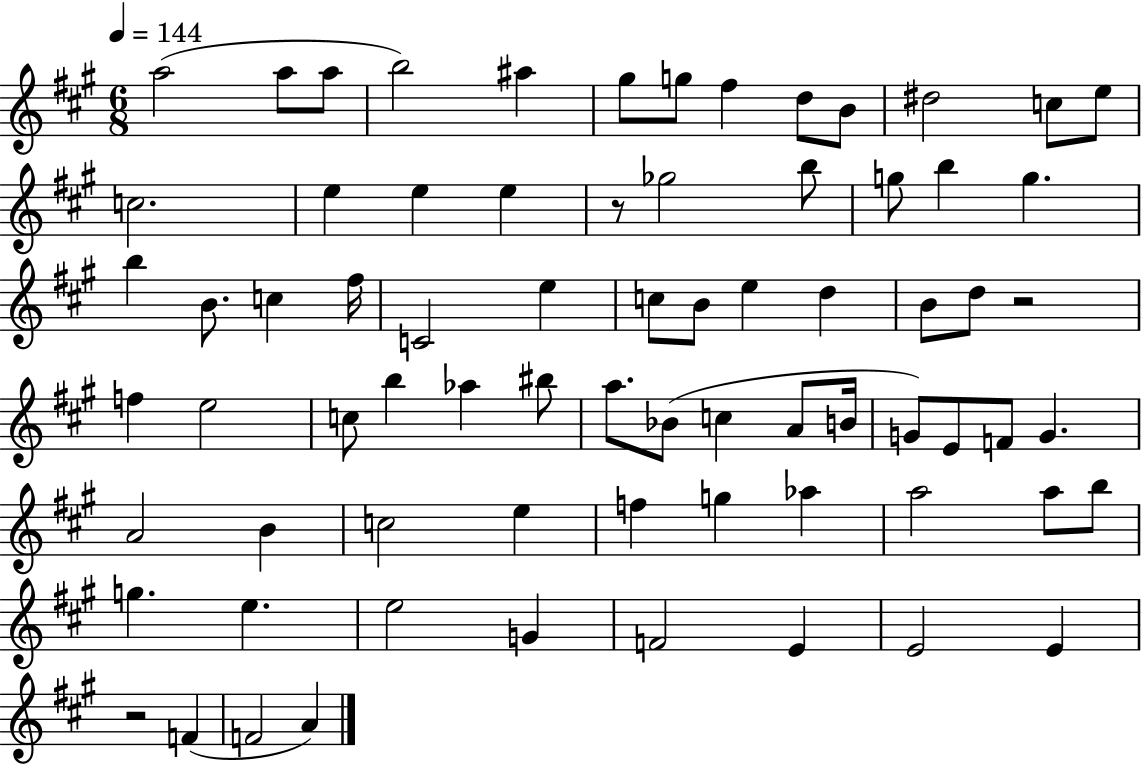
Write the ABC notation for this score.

X:1
T:
M:6/8
L:1/8
Q:1/4=144
K:A
(a4 a a | b4) ^a2 | g =g f2 d B | ^d4 =c e |
=c6 | e2 e2 e2 | z _g4 b | =g b2 =g3 |
b2 B3/2 =c2 f/2 | =C4 e2 | =c B e2 d2 | B d z4 |
=f2 e4 | =c b2 _a2 ^b | a3/2 (_B =c2 A =B/2 | =G) E =F =G3 |
A4 B2 | =c4 e2 | =f2 =g2 _a2 | a4 a b |
=g3 e3 | e4 =G2 | =F4 E2 | E4 E2 |
z4 (=F2 | =F4 A2) |]